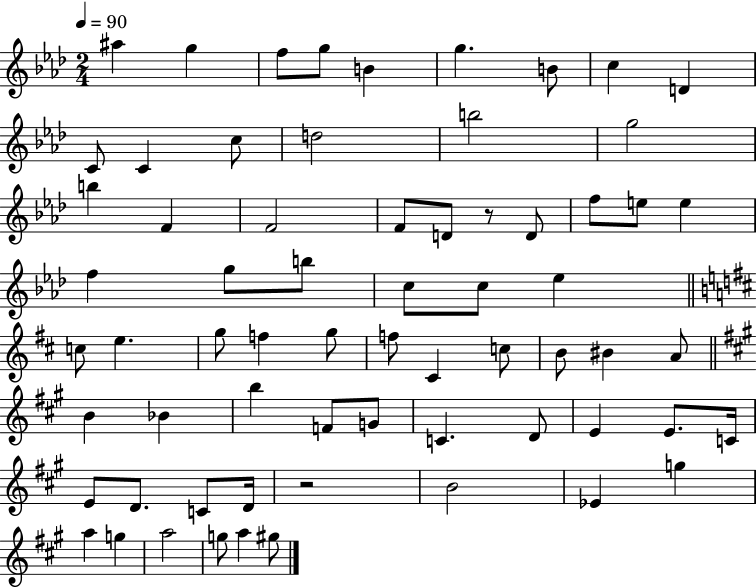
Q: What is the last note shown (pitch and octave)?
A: G#5